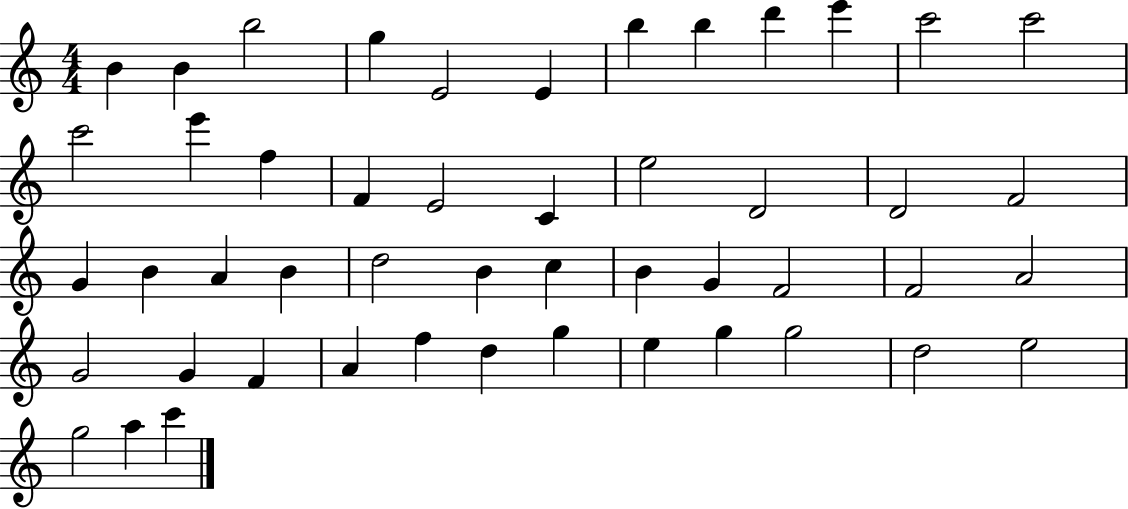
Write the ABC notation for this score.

X:1
T:
M:4/4
L:1/8
K:C
B2 B2 b4 | g2 E4 E2 | b2 b2 d'2 e'2 | c'4 c'4 |
c'4 e'2 f2 | F2 E4 C2 | e4 D4 | D4 F4 |
G2 B2 A2 B2 | d4 B2 c2 | B2 G2 F4 | F4 A4 |
G4 G2 F2 | A2 f2 d2 g2 | e2 g2 g4 | d4 e4 |
g4 a2 c'2 |]